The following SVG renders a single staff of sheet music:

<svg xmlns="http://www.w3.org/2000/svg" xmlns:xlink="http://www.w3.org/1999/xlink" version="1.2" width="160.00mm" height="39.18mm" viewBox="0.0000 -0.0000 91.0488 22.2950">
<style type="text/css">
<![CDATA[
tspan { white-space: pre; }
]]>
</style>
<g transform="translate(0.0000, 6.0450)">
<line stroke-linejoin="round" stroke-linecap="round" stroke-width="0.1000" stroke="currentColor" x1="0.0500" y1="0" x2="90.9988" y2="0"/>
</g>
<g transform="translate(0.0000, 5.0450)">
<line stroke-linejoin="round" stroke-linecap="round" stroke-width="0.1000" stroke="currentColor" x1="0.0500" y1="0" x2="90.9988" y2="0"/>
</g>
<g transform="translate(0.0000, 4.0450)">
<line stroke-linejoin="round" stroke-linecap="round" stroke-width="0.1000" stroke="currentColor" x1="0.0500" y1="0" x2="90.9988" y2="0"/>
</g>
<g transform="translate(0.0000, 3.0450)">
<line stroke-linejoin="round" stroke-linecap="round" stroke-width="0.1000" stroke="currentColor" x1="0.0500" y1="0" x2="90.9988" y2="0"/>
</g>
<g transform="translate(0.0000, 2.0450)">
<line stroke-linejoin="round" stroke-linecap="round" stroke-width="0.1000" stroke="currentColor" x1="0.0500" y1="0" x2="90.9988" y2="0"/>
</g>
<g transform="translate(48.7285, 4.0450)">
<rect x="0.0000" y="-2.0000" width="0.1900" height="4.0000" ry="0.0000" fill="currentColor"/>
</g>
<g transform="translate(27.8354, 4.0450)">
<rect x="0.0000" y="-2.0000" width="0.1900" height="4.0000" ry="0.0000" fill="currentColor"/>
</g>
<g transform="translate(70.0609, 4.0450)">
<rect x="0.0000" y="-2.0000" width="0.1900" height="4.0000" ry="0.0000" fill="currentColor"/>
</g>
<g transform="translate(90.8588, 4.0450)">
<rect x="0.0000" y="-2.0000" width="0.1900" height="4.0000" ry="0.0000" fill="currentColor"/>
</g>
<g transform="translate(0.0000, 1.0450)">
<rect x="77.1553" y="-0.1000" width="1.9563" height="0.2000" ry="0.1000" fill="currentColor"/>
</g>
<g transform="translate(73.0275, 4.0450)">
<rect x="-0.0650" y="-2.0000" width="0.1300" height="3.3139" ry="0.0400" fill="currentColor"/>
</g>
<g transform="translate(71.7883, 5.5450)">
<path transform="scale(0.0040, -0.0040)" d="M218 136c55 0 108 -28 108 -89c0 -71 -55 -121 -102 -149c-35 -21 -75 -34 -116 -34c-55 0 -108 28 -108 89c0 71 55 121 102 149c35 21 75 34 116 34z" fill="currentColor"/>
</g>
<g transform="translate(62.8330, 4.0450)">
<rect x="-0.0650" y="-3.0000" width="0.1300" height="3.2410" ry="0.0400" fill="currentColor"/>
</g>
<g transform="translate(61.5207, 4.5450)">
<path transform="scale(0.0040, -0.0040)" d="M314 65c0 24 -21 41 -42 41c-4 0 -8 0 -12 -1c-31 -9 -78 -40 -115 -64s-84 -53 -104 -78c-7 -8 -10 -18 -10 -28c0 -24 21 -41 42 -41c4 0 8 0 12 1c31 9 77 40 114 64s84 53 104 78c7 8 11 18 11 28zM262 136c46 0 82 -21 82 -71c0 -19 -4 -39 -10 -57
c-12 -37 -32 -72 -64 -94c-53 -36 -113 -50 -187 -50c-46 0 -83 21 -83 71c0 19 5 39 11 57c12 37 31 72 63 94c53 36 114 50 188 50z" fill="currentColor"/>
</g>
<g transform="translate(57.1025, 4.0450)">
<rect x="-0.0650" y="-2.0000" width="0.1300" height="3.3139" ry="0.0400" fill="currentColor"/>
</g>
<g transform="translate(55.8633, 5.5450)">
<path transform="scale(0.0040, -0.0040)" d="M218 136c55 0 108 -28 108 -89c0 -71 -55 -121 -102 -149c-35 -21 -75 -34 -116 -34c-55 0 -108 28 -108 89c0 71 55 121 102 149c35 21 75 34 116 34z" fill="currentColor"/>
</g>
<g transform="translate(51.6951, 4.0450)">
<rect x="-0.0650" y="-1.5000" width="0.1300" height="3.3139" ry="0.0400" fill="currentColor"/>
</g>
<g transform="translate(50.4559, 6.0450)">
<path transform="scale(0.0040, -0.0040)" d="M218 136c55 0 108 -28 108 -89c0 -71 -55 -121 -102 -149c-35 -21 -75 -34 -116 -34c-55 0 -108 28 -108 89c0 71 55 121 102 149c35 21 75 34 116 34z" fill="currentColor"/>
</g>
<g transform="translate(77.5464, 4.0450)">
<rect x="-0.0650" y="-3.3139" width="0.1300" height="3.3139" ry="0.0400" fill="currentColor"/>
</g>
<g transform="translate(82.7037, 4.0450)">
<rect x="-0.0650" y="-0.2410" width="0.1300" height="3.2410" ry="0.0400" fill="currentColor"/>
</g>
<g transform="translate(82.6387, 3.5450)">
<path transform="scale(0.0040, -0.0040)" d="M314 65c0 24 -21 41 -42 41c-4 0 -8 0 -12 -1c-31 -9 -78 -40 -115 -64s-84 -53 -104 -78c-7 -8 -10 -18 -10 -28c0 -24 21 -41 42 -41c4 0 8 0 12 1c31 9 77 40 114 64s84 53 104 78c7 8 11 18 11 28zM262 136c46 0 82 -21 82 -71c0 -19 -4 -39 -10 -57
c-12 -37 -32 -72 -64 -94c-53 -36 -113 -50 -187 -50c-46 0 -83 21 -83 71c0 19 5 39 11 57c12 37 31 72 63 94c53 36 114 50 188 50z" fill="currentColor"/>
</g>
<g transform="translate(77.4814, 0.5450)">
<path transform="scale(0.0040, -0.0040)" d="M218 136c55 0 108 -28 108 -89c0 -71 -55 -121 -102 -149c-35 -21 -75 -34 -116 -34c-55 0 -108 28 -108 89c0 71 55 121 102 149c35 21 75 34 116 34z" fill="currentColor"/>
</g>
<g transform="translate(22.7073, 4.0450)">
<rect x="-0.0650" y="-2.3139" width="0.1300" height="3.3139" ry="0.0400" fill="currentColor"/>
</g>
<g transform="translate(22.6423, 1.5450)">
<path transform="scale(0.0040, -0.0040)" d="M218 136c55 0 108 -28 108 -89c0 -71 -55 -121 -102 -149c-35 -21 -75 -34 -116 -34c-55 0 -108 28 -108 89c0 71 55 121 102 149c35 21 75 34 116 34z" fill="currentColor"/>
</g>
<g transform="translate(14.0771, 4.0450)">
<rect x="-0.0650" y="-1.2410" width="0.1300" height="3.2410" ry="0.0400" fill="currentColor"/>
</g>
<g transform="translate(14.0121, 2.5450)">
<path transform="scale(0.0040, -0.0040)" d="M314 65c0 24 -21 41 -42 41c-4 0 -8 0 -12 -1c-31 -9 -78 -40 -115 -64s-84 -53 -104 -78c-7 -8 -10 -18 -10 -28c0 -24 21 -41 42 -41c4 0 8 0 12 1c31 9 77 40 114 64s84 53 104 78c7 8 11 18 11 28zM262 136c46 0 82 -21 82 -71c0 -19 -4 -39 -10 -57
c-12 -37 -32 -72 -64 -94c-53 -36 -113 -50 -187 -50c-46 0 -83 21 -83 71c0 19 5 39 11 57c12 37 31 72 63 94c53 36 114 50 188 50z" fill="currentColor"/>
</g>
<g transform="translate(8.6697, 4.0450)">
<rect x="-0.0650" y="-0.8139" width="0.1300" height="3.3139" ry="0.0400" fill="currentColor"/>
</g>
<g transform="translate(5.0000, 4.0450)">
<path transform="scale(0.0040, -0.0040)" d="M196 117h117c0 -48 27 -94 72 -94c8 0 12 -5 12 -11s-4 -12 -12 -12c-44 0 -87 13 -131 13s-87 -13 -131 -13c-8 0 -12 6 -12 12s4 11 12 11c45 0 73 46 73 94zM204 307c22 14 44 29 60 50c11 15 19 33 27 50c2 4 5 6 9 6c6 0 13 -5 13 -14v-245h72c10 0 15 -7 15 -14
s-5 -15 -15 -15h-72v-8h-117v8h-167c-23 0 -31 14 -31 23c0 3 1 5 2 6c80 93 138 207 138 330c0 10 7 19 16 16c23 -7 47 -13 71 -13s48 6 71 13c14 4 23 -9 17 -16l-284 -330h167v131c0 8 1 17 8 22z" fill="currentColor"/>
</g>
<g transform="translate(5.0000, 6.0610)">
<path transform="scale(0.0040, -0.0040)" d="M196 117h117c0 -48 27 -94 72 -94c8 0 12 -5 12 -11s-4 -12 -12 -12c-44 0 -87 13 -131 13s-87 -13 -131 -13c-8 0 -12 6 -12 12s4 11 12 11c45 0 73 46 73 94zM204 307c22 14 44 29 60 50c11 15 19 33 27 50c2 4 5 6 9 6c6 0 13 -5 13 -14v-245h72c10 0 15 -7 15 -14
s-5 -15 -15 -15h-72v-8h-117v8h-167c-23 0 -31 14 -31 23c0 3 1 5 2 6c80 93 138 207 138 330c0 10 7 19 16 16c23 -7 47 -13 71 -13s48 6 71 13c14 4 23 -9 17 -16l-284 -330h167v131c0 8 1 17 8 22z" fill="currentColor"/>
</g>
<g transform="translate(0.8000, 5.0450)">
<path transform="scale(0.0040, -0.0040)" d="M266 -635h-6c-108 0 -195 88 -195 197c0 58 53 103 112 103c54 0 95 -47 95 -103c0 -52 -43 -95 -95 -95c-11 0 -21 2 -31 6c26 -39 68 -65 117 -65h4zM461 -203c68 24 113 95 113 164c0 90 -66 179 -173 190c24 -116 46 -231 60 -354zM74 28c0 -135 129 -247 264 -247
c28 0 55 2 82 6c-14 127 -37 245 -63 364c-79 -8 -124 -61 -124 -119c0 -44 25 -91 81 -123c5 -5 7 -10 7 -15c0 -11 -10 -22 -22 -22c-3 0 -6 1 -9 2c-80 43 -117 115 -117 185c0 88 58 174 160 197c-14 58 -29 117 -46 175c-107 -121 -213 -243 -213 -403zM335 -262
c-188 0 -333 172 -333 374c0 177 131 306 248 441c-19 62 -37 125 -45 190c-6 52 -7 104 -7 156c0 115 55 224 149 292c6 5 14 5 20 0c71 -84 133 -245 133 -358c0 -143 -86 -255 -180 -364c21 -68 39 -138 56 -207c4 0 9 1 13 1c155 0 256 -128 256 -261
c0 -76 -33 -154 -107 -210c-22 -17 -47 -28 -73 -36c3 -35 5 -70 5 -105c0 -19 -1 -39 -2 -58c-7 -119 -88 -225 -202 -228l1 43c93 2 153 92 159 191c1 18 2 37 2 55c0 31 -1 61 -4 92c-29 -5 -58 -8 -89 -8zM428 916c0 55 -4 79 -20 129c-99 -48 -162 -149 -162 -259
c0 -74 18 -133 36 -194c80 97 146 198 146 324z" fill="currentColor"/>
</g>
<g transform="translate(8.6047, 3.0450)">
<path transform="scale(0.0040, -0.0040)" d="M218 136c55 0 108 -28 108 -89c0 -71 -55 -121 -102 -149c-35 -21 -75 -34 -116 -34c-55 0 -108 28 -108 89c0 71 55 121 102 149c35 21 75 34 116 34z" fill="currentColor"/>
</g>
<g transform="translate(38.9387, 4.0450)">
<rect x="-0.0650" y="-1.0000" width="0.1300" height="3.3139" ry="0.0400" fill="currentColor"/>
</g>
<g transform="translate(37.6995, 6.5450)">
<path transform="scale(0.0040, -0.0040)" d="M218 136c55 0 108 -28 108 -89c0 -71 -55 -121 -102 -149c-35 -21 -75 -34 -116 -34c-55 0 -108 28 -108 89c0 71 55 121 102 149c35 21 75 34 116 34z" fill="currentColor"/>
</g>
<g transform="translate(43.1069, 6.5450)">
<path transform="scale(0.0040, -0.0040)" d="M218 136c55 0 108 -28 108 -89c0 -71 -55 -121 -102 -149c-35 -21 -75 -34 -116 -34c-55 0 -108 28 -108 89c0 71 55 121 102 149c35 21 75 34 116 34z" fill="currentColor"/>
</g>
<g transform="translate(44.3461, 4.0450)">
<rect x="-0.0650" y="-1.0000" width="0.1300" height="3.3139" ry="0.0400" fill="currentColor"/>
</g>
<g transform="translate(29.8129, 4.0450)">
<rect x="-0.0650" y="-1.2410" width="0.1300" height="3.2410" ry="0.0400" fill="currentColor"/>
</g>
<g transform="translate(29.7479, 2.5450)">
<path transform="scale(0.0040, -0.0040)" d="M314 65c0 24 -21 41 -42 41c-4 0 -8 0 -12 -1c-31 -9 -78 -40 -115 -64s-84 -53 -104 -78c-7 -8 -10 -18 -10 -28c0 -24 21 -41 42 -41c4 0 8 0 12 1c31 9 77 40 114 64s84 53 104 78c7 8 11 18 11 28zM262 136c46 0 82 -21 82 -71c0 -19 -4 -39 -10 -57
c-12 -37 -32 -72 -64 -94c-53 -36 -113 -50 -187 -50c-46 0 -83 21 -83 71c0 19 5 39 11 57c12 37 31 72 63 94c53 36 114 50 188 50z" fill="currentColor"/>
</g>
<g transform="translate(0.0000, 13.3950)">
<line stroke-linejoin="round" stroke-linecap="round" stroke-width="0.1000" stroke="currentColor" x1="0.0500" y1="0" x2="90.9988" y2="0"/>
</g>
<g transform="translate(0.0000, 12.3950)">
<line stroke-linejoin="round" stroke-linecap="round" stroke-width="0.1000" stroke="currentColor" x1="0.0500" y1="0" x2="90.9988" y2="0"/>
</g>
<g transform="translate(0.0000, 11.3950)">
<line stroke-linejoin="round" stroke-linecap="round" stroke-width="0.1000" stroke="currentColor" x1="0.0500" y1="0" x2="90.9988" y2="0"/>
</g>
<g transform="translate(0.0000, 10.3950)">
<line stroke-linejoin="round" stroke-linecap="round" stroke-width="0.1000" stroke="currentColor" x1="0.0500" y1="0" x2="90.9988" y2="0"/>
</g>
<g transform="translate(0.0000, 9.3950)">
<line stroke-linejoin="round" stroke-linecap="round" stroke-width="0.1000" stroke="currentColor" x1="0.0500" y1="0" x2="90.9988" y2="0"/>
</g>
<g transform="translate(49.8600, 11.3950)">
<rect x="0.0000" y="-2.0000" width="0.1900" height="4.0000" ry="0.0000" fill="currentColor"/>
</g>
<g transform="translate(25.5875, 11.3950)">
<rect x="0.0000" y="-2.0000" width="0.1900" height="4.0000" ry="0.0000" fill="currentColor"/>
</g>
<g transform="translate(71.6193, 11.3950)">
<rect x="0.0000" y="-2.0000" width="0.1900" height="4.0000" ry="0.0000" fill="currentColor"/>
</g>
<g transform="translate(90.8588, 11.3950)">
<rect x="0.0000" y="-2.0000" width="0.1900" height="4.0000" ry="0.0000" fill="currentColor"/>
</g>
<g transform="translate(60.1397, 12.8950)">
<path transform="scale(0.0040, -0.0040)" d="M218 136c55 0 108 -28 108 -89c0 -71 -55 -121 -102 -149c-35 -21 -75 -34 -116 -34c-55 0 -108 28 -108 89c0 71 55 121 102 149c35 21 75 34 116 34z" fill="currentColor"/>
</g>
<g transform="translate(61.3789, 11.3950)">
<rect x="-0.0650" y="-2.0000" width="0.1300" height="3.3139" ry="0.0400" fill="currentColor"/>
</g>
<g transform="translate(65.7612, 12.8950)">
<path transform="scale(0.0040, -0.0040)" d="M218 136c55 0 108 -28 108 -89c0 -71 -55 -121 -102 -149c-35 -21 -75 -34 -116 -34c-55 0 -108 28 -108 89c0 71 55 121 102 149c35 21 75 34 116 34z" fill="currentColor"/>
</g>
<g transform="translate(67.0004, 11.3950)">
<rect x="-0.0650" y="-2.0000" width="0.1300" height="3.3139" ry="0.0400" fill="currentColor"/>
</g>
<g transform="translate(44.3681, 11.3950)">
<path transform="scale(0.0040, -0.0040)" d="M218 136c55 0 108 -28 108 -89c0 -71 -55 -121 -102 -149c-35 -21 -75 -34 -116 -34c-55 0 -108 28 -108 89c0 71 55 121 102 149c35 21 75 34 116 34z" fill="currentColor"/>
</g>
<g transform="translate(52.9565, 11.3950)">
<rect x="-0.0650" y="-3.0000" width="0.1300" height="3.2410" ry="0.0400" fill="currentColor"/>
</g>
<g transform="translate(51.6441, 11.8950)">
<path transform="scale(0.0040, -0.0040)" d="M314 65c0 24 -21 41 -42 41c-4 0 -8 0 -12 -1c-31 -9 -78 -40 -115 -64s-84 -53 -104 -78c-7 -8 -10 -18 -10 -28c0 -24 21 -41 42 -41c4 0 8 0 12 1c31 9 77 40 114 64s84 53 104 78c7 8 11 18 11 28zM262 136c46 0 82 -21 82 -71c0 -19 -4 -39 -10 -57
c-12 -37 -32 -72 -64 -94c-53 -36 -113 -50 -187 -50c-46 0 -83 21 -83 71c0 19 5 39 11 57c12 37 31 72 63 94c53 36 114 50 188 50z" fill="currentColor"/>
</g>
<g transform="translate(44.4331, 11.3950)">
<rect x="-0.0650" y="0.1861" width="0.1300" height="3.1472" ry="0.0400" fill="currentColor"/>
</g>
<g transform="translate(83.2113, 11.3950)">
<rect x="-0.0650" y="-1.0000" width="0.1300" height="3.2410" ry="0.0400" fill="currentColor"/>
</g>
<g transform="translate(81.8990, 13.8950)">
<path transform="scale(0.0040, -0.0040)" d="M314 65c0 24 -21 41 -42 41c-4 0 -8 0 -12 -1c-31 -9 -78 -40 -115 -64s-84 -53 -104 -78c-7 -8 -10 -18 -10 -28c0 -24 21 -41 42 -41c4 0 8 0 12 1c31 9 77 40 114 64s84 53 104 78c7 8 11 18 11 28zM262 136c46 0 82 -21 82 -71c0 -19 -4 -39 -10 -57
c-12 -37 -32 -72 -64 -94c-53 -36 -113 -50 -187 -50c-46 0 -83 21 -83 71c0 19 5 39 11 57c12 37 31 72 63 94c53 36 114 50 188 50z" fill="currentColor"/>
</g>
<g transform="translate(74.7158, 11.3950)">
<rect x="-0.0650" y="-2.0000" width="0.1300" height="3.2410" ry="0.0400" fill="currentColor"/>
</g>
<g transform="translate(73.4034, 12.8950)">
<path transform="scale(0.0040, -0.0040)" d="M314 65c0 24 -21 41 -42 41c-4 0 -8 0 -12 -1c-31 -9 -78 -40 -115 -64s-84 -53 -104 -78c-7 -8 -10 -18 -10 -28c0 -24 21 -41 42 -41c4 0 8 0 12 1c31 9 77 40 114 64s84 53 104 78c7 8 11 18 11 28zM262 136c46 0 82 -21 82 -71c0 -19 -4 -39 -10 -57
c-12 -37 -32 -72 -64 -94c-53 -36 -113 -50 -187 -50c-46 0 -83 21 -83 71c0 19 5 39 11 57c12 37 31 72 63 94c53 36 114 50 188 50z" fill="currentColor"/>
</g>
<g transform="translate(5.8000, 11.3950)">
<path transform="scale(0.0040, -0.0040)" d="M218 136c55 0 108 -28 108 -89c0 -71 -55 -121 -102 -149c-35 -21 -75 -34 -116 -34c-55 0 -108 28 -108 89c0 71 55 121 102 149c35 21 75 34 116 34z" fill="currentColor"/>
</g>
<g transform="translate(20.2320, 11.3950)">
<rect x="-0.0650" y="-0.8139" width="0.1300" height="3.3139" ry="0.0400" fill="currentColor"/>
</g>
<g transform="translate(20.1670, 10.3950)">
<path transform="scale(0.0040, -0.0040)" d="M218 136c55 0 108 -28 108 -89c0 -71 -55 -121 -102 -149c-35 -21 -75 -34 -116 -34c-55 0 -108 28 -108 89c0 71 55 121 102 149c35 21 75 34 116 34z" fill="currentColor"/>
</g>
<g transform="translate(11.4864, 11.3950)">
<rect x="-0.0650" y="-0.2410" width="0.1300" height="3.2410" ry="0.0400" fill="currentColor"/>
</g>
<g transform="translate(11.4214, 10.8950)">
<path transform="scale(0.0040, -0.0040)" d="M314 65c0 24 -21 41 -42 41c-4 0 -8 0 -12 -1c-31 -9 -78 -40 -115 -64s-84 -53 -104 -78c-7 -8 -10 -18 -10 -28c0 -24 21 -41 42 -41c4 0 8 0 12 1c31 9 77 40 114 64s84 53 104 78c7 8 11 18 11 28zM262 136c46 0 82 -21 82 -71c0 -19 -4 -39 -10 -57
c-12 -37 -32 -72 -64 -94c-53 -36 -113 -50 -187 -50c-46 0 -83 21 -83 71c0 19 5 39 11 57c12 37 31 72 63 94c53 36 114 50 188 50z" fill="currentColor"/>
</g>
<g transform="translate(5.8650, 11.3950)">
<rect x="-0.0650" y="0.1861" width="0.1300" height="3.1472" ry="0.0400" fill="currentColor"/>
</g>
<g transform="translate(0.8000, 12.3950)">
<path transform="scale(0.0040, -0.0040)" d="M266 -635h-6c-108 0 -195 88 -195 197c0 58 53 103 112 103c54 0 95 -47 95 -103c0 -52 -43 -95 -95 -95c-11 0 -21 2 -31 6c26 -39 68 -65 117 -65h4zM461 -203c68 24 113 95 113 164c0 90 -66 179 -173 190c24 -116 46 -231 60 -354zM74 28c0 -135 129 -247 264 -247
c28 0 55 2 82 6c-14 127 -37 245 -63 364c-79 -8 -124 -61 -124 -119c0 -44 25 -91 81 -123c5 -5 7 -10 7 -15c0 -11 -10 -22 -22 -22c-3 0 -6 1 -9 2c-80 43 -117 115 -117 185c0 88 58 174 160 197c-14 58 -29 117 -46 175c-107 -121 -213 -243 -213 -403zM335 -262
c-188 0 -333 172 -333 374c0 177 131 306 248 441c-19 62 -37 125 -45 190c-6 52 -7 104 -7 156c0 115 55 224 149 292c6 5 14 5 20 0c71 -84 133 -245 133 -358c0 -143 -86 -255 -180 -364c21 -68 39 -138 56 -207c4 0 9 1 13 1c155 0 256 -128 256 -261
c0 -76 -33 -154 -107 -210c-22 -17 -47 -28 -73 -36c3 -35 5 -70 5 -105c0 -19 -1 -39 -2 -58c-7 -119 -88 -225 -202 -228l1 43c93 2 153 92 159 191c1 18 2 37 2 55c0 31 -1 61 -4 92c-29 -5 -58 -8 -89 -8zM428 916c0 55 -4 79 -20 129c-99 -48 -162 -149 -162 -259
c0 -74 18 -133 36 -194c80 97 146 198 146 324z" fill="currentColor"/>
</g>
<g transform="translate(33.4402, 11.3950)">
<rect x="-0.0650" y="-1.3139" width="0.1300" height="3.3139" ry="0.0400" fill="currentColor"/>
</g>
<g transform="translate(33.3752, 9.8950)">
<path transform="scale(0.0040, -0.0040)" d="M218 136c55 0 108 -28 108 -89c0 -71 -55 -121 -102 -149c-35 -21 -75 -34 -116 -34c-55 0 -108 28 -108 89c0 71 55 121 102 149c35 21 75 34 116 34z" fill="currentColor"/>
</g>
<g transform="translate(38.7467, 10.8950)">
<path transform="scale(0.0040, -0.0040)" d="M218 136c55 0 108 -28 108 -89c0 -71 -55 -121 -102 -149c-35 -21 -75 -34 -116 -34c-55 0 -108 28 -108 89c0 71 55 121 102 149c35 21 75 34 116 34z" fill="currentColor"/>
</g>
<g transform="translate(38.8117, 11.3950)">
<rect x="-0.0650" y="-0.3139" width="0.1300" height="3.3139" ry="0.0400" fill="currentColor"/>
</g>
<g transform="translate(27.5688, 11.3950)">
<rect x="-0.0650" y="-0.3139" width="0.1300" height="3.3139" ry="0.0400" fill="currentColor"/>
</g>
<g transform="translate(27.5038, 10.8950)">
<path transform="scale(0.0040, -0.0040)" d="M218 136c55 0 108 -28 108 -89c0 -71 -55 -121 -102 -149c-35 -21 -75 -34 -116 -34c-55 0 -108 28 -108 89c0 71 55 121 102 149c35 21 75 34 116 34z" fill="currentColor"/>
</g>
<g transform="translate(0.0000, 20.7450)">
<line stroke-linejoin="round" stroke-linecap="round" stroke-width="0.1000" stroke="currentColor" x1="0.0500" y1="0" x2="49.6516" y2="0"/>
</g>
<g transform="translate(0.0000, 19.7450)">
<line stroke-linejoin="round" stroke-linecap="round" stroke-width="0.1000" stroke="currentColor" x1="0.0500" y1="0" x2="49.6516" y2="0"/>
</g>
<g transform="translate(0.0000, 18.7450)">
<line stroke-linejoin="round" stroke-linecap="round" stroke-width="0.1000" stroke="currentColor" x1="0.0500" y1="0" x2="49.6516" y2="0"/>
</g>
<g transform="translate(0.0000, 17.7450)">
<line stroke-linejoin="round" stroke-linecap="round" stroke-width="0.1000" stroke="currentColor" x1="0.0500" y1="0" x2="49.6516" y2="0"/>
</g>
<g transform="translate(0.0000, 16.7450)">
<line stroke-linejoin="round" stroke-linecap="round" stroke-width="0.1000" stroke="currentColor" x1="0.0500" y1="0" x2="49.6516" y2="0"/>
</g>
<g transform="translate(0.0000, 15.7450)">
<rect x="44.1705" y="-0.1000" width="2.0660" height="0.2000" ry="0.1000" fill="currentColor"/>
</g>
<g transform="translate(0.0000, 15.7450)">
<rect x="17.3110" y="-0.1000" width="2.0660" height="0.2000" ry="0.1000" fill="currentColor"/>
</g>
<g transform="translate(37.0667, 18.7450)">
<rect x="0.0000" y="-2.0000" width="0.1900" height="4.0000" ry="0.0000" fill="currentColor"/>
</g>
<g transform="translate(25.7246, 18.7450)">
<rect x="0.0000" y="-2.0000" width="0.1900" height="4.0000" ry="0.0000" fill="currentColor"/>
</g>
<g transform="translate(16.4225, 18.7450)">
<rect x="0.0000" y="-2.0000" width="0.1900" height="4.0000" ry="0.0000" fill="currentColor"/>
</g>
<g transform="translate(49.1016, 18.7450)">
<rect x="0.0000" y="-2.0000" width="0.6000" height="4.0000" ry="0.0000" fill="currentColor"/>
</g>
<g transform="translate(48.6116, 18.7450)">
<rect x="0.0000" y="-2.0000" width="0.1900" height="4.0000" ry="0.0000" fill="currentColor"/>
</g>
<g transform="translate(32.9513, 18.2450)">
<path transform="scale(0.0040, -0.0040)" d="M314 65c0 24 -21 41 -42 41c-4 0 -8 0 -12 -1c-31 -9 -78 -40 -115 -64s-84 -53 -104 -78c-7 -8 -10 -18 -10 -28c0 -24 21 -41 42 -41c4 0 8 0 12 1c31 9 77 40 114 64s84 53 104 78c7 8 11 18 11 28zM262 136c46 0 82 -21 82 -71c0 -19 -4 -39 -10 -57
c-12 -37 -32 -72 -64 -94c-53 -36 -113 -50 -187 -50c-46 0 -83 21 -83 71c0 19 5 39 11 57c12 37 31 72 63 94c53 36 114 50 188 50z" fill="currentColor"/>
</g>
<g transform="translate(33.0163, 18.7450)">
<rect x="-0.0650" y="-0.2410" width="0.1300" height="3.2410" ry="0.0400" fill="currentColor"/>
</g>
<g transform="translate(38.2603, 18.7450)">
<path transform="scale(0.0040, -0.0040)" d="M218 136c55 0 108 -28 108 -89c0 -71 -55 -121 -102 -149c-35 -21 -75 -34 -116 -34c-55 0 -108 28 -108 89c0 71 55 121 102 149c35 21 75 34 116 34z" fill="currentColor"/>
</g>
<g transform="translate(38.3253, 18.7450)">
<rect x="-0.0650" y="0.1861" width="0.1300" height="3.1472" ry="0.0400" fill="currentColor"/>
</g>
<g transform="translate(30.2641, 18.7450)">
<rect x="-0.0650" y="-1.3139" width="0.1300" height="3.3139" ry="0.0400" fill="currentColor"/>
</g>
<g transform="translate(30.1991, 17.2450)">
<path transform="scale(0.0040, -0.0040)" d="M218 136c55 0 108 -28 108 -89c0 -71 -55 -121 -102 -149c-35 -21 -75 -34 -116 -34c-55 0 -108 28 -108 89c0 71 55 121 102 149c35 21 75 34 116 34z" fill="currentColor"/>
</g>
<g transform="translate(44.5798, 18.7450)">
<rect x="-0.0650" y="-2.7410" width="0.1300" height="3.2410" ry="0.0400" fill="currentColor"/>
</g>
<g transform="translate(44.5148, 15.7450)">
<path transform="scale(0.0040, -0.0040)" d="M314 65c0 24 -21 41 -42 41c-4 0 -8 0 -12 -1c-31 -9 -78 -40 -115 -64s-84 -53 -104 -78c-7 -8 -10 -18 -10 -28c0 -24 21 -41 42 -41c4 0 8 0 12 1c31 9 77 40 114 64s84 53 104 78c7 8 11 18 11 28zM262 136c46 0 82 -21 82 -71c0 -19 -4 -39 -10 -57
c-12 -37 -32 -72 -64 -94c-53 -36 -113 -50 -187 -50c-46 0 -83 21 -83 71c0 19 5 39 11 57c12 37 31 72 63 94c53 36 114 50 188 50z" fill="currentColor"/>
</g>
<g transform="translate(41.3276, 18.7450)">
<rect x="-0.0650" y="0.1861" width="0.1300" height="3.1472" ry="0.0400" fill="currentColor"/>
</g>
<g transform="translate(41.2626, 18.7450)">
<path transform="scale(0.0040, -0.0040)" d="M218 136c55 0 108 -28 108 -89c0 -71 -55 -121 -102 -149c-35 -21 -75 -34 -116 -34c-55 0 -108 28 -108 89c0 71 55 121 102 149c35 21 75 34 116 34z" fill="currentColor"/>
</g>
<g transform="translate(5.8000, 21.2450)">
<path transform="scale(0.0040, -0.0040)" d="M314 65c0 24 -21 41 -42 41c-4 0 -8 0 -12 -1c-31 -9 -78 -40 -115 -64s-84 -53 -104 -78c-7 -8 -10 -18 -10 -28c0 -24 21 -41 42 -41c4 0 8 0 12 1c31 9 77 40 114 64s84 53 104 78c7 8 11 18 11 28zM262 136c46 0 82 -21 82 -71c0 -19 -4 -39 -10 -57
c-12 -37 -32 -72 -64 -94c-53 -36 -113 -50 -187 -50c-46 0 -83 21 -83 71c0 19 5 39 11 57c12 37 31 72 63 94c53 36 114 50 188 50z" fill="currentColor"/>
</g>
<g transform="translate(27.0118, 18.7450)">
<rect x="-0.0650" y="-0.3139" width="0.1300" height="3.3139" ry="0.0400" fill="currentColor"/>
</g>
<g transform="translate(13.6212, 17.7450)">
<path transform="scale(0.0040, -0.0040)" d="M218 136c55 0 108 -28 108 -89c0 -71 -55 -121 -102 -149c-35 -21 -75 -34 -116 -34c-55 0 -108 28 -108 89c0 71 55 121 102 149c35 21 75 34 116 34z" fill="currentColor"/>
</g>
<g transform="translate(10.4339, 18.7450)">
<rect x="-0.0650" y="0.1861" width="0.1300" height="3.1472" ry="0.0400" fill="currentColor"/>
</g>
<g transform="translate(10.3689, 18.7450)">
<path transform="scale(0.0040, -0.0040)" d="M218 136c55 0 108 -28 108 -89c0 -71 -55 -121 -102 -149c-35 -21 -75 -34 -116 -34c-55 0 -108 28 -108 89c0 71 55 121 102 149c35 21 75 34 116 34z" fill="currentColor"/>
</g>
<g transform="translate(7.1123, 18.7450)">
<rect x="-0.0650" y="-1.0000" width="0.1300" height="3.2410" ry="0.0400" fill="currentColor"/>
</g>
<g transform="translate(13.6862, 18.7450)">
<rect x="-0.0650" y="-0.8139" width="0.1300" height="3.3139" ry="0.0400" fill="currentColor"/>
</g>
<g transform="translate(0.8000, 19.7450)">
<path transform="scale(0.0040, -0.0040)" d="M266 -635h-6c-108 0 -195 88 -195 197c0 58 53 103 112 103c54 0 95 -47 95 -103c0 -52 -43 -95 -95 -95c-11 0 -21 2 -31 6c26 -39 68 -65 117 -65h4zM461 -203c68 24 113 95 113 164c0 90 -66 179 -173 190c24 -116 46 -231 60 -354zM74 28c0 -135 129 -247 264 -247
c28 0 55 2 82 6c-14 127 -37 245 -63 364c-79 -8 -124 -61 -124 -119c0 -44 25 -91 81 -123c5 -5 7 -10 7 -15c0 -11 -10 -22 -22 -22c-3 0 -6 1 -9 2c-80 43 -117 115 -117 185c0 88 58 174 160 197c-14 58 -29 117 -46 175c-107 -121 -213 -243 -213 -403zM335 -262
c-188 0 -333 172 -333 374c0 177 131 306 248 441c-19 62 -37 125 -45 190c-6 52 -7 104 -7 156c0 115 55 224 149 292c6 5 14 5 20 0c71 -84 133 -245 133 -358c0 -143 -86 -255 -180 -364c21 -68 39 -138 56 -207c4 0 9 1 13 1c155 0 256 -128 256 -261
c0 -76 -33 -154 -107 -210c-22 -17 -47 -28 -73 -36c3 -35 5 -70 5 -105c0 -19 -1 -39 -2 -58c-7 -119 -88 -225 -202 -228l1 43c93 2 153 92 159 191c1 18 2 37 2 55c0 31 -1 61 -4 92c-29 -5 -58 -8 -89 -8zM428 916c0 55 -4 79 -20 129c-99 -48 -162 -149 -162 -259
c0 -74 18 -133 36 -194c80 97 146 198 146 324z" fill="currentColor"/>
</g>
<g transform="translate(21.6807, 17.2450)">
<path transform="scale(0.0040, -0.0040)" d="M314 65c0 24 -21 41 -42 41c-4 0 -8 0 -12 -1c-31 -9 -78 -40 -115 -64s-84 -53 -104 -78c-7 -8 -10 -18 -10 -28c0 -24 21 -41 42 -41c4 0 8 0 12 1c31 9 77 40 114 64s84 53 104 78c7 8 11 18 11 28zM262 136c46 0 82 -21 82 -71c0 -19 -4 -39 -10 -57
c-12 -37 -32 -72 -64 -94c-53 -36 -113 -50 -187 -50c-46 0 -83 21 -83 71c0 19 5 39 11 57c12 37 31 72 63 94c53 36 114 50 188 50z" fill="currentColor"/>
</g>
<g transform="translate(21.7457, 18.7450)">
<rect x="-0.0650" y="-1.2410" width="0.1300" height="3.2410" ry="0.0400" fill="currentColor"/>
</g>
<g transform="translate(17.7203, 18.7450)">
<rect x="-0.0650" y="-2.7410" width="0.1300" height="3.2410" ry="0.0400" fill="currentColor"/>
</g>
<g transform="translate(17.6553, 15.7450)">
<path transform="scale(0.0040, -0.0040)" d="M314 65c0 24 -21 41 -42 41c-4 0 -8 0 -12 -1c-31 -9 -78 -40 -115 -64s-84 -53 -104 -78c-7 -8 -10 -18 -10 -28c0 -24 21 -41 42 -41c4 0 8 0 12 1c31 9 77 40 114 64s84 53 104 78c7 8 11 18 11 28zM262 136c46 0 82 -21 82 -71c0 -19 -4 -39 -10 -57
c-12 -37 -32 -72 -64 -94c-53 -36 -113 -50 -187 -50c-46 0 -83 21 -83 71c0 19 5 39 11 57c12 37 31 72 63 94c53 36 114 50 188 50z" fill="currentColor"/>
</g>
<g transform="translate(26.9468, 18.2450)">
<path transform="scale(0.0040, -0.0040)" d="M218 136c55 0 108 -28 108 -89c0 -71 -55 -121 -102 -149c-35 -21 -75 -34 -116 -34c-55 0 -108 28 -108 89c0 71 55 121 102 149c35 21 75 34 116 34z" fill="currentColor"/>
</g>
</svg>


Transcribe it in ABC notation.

X:1
T:
M:4/4
L:1/8
K:C
d2 e4 g2 | e4 D2 D2 | E2 F2 A4 | F2 b2 c4 |
B2 c4 d2 | c2 e2 c2 B2 | A4 F2 F2 | F4 D4 |
D4 B2 d2 | a4 e4 | c2 e2 c4 | B2 B2 a4 |]